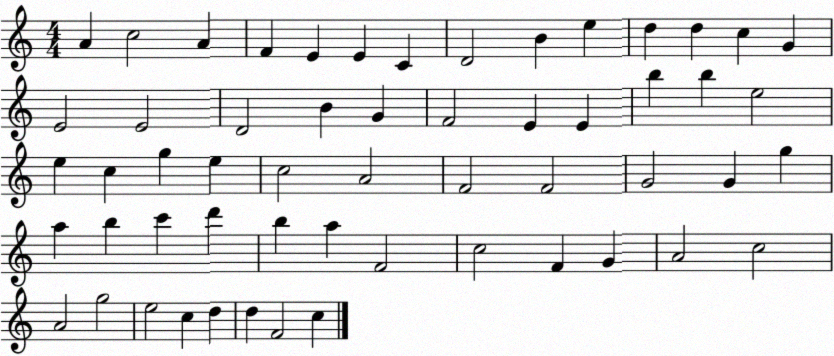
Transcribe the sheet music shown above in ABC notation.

X:1
T:
M:4/4
L:1/8
K:C
A2 c4 A2 | F2 E2 E2 C2 | D4 B2 e2 | d2 d2 c2 G2 |
E4 E4 | D4 B2 G2 | F4 E2 E2 | b2 b2 e4 |
e2 c2 g2 e2 | c4 A4 | F4 F4 | G4 G2 g2 |
a2 b2 c'2 d'2 | b2 a2 F4 | c4 F2 G2 | A4 c4 |
A4 g4 | e4 c2 d2 | d2 F4 c2 |]